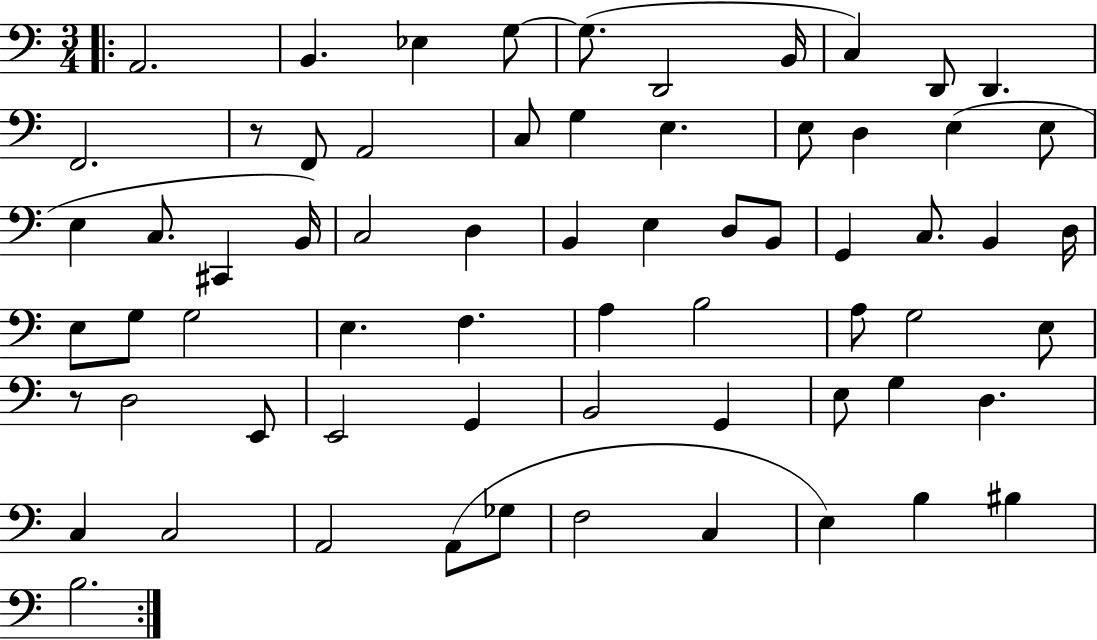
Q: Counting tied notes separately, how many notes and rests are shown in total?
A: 66